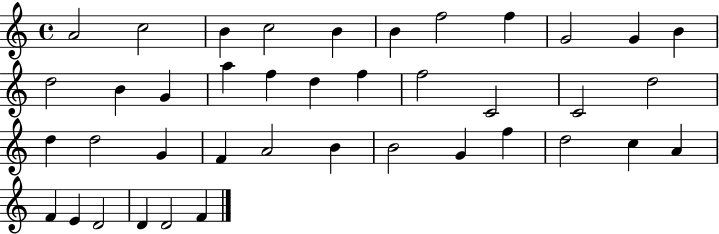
A4/h C5/h B4/q C5/h B4/q B4/q F5/h F5/q G4/h G4/q B4/q D5/h B4/q G4/q A5/q F5/q D5/q F5/q F5/h C4/h C4/h D5/h D5/q D5/h G4/q F4/q A4/h B4/q B4/h G4/q F5/q D5/h C5/q A4/q F4/q E4/q D4/h D4/q D4/h F4/q